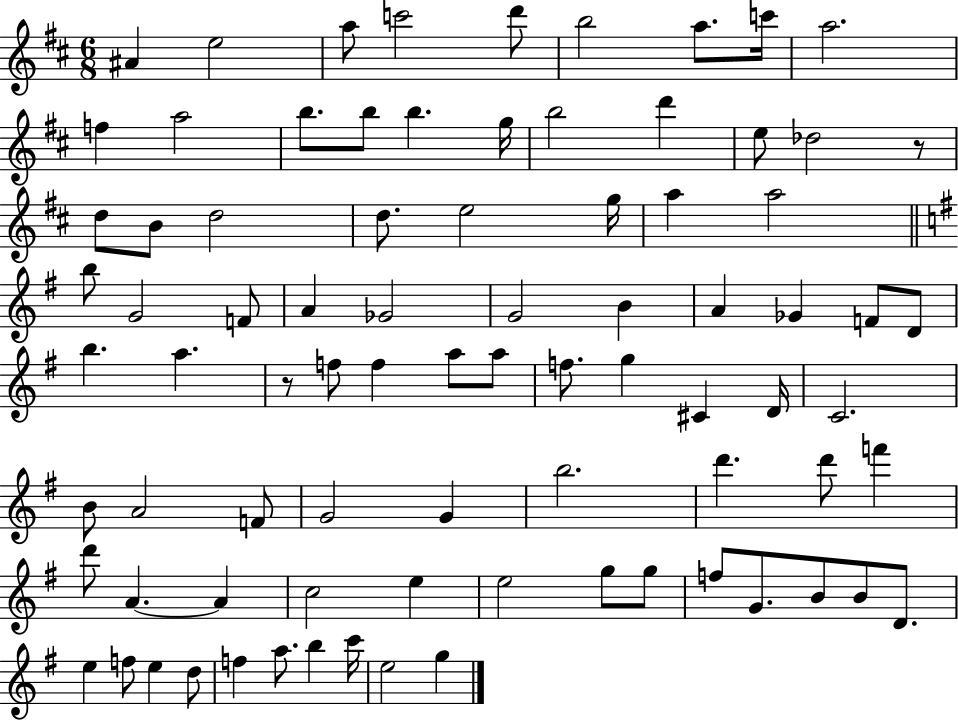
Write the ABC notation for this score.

X:1
T:
M:6/8
L:1/8
K:D
^A2 e4 | a =c'4 d' | b4 a3/2 =c'/2 | a6 |
=f2 a4 | b3/2 b b3 g/2 | b4 d'2 | e _d4 z |
d B d4 | d3/2 e4 g/2 | a2 a4 ||
K:G
b G4 =F | A2 _G4 | G4 B2 | A2 _G2 =F D |
b3 a3 | z =f =f2 a a | =f3/2 g2 ^C2 D/2 | C6 |
B A4 =F | G4 G2 | b6 | d'3 d' =f'2 |
d' A3- A2 | c4 e2 | e4 g g | =f G3/2 B B D3/2 |
e2 =f e2 d | =f2 a3/2 b2 c'/2 | e4 g2 |]